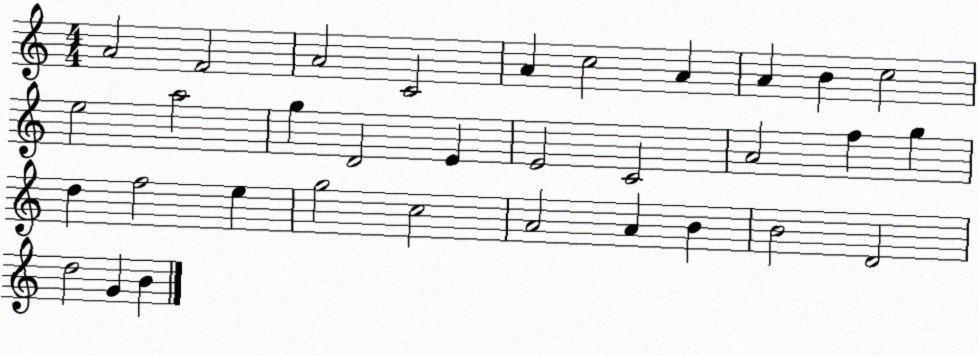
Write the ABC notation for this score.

X:1
T:
M:4/4
L:1/8
K:C
A4 F4 | A4 C4 | A2 c4 A2 | A2 B2 c4 |
e4 a4 | g2 D4 E2 | E4 C4 | A4 f2 g2 |
d2 f4 e2 | g4 c4 | A4 A2 B2 | B4 D4 |
d4 G2 B2 |]